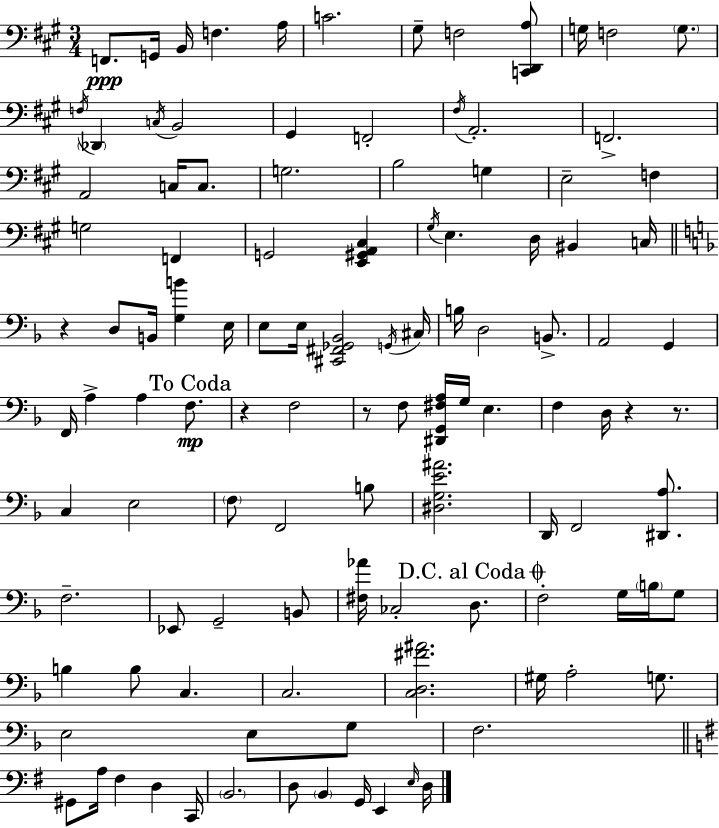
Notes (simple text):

F2/e. G2/s B2/s F3/q. A3/s C4/h. G#3/e F3/h [C2,D2,A3]/e G3/s F3/h G3/e. {F3/s} Db2/q {C3/s} B2/h G#2/q F2/h {F#3/s} A2/h. F2/h. A2/h C3/s C3/e. G3/h. B3/h G3/q E3/h F3/q G3/h F2/q G2/h [E2,G#2,A2,C#3]/q {G#3/s} E3/q. D3/s B#2/q C3/s R/q D3/e B2/s [G3,B4]/q E3/s E3/e E3/s [C#2,F#2,Gb2,Bb2]/h {G2/s} C#3/s B3/s D3/h B2/e. A2/h G2/q F2/s A3/q A3/q F3/e. R/q F3/h R/e F3/e [D#2,G2,F#3,A3]/s G3/s E3/q. F3/q D3/s R/q R/e. C3/q E3/h F3/e F2/h B3/e [D#3,G3,E4,A#4]/h. D2/s F2/h [D#2,A3]/e. F3/h. Eb2/e G2/h B2/e [F#3,Ab4]/s Cb3/h D3/e. F3/h G3/s B3/s G3/e B3/q B3/e C3/q. C3/h. [C3,D3,F#4,A#4]/h. G#3/s A3/h G3/e. E3/h E3/e G3/e F3/h. G#2/e A3/s F#3/q D3/q C2/s B2/h. D3/e B2/q G2/s E2/q {E3/s} D3/s